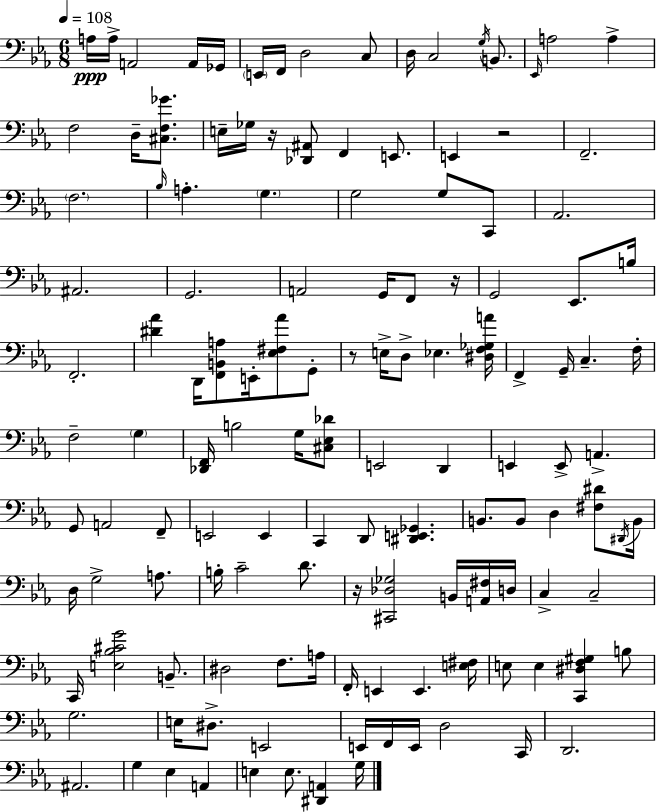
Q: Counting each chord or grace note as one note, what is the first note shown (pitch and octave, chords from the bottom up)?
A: A3